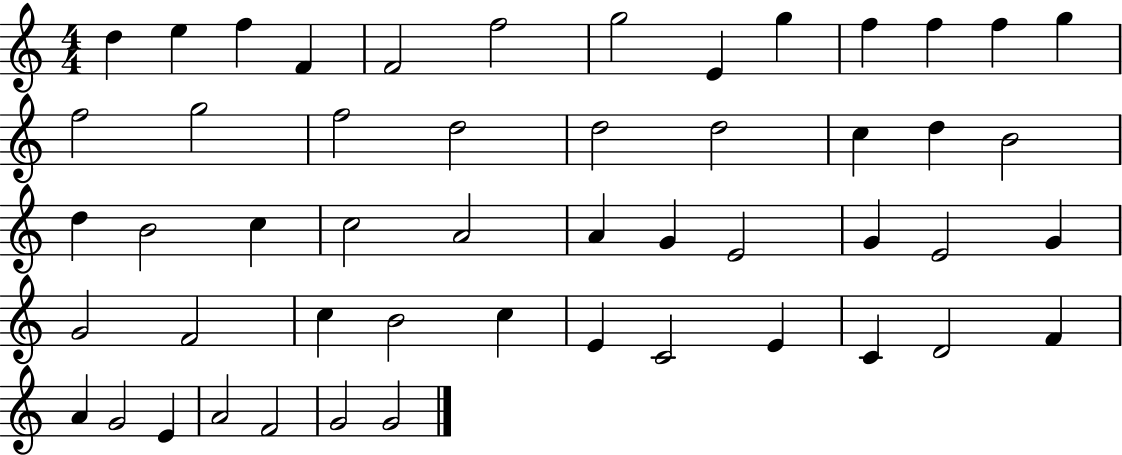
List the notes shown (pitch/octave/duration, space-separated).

D5/q E5/q F5/q F4/q F4/h F5/h G5/h E4/q G5/q F5/q F5/q F5/q G5/q F5/h G5/h F5/h D5/h D5/h D5/h C5/q D5/q B4/h D5/q B4/h C5/q C5/h A4/h A4/q G4/q E4/h G4/q E4/h G4/q G4/h F4/h C5/q B4/h C5/q E4/q C4/h E4/q C4/q D4/h F4/q A4/q G4/h E4/q A4/h F4/h G4/h G4/h